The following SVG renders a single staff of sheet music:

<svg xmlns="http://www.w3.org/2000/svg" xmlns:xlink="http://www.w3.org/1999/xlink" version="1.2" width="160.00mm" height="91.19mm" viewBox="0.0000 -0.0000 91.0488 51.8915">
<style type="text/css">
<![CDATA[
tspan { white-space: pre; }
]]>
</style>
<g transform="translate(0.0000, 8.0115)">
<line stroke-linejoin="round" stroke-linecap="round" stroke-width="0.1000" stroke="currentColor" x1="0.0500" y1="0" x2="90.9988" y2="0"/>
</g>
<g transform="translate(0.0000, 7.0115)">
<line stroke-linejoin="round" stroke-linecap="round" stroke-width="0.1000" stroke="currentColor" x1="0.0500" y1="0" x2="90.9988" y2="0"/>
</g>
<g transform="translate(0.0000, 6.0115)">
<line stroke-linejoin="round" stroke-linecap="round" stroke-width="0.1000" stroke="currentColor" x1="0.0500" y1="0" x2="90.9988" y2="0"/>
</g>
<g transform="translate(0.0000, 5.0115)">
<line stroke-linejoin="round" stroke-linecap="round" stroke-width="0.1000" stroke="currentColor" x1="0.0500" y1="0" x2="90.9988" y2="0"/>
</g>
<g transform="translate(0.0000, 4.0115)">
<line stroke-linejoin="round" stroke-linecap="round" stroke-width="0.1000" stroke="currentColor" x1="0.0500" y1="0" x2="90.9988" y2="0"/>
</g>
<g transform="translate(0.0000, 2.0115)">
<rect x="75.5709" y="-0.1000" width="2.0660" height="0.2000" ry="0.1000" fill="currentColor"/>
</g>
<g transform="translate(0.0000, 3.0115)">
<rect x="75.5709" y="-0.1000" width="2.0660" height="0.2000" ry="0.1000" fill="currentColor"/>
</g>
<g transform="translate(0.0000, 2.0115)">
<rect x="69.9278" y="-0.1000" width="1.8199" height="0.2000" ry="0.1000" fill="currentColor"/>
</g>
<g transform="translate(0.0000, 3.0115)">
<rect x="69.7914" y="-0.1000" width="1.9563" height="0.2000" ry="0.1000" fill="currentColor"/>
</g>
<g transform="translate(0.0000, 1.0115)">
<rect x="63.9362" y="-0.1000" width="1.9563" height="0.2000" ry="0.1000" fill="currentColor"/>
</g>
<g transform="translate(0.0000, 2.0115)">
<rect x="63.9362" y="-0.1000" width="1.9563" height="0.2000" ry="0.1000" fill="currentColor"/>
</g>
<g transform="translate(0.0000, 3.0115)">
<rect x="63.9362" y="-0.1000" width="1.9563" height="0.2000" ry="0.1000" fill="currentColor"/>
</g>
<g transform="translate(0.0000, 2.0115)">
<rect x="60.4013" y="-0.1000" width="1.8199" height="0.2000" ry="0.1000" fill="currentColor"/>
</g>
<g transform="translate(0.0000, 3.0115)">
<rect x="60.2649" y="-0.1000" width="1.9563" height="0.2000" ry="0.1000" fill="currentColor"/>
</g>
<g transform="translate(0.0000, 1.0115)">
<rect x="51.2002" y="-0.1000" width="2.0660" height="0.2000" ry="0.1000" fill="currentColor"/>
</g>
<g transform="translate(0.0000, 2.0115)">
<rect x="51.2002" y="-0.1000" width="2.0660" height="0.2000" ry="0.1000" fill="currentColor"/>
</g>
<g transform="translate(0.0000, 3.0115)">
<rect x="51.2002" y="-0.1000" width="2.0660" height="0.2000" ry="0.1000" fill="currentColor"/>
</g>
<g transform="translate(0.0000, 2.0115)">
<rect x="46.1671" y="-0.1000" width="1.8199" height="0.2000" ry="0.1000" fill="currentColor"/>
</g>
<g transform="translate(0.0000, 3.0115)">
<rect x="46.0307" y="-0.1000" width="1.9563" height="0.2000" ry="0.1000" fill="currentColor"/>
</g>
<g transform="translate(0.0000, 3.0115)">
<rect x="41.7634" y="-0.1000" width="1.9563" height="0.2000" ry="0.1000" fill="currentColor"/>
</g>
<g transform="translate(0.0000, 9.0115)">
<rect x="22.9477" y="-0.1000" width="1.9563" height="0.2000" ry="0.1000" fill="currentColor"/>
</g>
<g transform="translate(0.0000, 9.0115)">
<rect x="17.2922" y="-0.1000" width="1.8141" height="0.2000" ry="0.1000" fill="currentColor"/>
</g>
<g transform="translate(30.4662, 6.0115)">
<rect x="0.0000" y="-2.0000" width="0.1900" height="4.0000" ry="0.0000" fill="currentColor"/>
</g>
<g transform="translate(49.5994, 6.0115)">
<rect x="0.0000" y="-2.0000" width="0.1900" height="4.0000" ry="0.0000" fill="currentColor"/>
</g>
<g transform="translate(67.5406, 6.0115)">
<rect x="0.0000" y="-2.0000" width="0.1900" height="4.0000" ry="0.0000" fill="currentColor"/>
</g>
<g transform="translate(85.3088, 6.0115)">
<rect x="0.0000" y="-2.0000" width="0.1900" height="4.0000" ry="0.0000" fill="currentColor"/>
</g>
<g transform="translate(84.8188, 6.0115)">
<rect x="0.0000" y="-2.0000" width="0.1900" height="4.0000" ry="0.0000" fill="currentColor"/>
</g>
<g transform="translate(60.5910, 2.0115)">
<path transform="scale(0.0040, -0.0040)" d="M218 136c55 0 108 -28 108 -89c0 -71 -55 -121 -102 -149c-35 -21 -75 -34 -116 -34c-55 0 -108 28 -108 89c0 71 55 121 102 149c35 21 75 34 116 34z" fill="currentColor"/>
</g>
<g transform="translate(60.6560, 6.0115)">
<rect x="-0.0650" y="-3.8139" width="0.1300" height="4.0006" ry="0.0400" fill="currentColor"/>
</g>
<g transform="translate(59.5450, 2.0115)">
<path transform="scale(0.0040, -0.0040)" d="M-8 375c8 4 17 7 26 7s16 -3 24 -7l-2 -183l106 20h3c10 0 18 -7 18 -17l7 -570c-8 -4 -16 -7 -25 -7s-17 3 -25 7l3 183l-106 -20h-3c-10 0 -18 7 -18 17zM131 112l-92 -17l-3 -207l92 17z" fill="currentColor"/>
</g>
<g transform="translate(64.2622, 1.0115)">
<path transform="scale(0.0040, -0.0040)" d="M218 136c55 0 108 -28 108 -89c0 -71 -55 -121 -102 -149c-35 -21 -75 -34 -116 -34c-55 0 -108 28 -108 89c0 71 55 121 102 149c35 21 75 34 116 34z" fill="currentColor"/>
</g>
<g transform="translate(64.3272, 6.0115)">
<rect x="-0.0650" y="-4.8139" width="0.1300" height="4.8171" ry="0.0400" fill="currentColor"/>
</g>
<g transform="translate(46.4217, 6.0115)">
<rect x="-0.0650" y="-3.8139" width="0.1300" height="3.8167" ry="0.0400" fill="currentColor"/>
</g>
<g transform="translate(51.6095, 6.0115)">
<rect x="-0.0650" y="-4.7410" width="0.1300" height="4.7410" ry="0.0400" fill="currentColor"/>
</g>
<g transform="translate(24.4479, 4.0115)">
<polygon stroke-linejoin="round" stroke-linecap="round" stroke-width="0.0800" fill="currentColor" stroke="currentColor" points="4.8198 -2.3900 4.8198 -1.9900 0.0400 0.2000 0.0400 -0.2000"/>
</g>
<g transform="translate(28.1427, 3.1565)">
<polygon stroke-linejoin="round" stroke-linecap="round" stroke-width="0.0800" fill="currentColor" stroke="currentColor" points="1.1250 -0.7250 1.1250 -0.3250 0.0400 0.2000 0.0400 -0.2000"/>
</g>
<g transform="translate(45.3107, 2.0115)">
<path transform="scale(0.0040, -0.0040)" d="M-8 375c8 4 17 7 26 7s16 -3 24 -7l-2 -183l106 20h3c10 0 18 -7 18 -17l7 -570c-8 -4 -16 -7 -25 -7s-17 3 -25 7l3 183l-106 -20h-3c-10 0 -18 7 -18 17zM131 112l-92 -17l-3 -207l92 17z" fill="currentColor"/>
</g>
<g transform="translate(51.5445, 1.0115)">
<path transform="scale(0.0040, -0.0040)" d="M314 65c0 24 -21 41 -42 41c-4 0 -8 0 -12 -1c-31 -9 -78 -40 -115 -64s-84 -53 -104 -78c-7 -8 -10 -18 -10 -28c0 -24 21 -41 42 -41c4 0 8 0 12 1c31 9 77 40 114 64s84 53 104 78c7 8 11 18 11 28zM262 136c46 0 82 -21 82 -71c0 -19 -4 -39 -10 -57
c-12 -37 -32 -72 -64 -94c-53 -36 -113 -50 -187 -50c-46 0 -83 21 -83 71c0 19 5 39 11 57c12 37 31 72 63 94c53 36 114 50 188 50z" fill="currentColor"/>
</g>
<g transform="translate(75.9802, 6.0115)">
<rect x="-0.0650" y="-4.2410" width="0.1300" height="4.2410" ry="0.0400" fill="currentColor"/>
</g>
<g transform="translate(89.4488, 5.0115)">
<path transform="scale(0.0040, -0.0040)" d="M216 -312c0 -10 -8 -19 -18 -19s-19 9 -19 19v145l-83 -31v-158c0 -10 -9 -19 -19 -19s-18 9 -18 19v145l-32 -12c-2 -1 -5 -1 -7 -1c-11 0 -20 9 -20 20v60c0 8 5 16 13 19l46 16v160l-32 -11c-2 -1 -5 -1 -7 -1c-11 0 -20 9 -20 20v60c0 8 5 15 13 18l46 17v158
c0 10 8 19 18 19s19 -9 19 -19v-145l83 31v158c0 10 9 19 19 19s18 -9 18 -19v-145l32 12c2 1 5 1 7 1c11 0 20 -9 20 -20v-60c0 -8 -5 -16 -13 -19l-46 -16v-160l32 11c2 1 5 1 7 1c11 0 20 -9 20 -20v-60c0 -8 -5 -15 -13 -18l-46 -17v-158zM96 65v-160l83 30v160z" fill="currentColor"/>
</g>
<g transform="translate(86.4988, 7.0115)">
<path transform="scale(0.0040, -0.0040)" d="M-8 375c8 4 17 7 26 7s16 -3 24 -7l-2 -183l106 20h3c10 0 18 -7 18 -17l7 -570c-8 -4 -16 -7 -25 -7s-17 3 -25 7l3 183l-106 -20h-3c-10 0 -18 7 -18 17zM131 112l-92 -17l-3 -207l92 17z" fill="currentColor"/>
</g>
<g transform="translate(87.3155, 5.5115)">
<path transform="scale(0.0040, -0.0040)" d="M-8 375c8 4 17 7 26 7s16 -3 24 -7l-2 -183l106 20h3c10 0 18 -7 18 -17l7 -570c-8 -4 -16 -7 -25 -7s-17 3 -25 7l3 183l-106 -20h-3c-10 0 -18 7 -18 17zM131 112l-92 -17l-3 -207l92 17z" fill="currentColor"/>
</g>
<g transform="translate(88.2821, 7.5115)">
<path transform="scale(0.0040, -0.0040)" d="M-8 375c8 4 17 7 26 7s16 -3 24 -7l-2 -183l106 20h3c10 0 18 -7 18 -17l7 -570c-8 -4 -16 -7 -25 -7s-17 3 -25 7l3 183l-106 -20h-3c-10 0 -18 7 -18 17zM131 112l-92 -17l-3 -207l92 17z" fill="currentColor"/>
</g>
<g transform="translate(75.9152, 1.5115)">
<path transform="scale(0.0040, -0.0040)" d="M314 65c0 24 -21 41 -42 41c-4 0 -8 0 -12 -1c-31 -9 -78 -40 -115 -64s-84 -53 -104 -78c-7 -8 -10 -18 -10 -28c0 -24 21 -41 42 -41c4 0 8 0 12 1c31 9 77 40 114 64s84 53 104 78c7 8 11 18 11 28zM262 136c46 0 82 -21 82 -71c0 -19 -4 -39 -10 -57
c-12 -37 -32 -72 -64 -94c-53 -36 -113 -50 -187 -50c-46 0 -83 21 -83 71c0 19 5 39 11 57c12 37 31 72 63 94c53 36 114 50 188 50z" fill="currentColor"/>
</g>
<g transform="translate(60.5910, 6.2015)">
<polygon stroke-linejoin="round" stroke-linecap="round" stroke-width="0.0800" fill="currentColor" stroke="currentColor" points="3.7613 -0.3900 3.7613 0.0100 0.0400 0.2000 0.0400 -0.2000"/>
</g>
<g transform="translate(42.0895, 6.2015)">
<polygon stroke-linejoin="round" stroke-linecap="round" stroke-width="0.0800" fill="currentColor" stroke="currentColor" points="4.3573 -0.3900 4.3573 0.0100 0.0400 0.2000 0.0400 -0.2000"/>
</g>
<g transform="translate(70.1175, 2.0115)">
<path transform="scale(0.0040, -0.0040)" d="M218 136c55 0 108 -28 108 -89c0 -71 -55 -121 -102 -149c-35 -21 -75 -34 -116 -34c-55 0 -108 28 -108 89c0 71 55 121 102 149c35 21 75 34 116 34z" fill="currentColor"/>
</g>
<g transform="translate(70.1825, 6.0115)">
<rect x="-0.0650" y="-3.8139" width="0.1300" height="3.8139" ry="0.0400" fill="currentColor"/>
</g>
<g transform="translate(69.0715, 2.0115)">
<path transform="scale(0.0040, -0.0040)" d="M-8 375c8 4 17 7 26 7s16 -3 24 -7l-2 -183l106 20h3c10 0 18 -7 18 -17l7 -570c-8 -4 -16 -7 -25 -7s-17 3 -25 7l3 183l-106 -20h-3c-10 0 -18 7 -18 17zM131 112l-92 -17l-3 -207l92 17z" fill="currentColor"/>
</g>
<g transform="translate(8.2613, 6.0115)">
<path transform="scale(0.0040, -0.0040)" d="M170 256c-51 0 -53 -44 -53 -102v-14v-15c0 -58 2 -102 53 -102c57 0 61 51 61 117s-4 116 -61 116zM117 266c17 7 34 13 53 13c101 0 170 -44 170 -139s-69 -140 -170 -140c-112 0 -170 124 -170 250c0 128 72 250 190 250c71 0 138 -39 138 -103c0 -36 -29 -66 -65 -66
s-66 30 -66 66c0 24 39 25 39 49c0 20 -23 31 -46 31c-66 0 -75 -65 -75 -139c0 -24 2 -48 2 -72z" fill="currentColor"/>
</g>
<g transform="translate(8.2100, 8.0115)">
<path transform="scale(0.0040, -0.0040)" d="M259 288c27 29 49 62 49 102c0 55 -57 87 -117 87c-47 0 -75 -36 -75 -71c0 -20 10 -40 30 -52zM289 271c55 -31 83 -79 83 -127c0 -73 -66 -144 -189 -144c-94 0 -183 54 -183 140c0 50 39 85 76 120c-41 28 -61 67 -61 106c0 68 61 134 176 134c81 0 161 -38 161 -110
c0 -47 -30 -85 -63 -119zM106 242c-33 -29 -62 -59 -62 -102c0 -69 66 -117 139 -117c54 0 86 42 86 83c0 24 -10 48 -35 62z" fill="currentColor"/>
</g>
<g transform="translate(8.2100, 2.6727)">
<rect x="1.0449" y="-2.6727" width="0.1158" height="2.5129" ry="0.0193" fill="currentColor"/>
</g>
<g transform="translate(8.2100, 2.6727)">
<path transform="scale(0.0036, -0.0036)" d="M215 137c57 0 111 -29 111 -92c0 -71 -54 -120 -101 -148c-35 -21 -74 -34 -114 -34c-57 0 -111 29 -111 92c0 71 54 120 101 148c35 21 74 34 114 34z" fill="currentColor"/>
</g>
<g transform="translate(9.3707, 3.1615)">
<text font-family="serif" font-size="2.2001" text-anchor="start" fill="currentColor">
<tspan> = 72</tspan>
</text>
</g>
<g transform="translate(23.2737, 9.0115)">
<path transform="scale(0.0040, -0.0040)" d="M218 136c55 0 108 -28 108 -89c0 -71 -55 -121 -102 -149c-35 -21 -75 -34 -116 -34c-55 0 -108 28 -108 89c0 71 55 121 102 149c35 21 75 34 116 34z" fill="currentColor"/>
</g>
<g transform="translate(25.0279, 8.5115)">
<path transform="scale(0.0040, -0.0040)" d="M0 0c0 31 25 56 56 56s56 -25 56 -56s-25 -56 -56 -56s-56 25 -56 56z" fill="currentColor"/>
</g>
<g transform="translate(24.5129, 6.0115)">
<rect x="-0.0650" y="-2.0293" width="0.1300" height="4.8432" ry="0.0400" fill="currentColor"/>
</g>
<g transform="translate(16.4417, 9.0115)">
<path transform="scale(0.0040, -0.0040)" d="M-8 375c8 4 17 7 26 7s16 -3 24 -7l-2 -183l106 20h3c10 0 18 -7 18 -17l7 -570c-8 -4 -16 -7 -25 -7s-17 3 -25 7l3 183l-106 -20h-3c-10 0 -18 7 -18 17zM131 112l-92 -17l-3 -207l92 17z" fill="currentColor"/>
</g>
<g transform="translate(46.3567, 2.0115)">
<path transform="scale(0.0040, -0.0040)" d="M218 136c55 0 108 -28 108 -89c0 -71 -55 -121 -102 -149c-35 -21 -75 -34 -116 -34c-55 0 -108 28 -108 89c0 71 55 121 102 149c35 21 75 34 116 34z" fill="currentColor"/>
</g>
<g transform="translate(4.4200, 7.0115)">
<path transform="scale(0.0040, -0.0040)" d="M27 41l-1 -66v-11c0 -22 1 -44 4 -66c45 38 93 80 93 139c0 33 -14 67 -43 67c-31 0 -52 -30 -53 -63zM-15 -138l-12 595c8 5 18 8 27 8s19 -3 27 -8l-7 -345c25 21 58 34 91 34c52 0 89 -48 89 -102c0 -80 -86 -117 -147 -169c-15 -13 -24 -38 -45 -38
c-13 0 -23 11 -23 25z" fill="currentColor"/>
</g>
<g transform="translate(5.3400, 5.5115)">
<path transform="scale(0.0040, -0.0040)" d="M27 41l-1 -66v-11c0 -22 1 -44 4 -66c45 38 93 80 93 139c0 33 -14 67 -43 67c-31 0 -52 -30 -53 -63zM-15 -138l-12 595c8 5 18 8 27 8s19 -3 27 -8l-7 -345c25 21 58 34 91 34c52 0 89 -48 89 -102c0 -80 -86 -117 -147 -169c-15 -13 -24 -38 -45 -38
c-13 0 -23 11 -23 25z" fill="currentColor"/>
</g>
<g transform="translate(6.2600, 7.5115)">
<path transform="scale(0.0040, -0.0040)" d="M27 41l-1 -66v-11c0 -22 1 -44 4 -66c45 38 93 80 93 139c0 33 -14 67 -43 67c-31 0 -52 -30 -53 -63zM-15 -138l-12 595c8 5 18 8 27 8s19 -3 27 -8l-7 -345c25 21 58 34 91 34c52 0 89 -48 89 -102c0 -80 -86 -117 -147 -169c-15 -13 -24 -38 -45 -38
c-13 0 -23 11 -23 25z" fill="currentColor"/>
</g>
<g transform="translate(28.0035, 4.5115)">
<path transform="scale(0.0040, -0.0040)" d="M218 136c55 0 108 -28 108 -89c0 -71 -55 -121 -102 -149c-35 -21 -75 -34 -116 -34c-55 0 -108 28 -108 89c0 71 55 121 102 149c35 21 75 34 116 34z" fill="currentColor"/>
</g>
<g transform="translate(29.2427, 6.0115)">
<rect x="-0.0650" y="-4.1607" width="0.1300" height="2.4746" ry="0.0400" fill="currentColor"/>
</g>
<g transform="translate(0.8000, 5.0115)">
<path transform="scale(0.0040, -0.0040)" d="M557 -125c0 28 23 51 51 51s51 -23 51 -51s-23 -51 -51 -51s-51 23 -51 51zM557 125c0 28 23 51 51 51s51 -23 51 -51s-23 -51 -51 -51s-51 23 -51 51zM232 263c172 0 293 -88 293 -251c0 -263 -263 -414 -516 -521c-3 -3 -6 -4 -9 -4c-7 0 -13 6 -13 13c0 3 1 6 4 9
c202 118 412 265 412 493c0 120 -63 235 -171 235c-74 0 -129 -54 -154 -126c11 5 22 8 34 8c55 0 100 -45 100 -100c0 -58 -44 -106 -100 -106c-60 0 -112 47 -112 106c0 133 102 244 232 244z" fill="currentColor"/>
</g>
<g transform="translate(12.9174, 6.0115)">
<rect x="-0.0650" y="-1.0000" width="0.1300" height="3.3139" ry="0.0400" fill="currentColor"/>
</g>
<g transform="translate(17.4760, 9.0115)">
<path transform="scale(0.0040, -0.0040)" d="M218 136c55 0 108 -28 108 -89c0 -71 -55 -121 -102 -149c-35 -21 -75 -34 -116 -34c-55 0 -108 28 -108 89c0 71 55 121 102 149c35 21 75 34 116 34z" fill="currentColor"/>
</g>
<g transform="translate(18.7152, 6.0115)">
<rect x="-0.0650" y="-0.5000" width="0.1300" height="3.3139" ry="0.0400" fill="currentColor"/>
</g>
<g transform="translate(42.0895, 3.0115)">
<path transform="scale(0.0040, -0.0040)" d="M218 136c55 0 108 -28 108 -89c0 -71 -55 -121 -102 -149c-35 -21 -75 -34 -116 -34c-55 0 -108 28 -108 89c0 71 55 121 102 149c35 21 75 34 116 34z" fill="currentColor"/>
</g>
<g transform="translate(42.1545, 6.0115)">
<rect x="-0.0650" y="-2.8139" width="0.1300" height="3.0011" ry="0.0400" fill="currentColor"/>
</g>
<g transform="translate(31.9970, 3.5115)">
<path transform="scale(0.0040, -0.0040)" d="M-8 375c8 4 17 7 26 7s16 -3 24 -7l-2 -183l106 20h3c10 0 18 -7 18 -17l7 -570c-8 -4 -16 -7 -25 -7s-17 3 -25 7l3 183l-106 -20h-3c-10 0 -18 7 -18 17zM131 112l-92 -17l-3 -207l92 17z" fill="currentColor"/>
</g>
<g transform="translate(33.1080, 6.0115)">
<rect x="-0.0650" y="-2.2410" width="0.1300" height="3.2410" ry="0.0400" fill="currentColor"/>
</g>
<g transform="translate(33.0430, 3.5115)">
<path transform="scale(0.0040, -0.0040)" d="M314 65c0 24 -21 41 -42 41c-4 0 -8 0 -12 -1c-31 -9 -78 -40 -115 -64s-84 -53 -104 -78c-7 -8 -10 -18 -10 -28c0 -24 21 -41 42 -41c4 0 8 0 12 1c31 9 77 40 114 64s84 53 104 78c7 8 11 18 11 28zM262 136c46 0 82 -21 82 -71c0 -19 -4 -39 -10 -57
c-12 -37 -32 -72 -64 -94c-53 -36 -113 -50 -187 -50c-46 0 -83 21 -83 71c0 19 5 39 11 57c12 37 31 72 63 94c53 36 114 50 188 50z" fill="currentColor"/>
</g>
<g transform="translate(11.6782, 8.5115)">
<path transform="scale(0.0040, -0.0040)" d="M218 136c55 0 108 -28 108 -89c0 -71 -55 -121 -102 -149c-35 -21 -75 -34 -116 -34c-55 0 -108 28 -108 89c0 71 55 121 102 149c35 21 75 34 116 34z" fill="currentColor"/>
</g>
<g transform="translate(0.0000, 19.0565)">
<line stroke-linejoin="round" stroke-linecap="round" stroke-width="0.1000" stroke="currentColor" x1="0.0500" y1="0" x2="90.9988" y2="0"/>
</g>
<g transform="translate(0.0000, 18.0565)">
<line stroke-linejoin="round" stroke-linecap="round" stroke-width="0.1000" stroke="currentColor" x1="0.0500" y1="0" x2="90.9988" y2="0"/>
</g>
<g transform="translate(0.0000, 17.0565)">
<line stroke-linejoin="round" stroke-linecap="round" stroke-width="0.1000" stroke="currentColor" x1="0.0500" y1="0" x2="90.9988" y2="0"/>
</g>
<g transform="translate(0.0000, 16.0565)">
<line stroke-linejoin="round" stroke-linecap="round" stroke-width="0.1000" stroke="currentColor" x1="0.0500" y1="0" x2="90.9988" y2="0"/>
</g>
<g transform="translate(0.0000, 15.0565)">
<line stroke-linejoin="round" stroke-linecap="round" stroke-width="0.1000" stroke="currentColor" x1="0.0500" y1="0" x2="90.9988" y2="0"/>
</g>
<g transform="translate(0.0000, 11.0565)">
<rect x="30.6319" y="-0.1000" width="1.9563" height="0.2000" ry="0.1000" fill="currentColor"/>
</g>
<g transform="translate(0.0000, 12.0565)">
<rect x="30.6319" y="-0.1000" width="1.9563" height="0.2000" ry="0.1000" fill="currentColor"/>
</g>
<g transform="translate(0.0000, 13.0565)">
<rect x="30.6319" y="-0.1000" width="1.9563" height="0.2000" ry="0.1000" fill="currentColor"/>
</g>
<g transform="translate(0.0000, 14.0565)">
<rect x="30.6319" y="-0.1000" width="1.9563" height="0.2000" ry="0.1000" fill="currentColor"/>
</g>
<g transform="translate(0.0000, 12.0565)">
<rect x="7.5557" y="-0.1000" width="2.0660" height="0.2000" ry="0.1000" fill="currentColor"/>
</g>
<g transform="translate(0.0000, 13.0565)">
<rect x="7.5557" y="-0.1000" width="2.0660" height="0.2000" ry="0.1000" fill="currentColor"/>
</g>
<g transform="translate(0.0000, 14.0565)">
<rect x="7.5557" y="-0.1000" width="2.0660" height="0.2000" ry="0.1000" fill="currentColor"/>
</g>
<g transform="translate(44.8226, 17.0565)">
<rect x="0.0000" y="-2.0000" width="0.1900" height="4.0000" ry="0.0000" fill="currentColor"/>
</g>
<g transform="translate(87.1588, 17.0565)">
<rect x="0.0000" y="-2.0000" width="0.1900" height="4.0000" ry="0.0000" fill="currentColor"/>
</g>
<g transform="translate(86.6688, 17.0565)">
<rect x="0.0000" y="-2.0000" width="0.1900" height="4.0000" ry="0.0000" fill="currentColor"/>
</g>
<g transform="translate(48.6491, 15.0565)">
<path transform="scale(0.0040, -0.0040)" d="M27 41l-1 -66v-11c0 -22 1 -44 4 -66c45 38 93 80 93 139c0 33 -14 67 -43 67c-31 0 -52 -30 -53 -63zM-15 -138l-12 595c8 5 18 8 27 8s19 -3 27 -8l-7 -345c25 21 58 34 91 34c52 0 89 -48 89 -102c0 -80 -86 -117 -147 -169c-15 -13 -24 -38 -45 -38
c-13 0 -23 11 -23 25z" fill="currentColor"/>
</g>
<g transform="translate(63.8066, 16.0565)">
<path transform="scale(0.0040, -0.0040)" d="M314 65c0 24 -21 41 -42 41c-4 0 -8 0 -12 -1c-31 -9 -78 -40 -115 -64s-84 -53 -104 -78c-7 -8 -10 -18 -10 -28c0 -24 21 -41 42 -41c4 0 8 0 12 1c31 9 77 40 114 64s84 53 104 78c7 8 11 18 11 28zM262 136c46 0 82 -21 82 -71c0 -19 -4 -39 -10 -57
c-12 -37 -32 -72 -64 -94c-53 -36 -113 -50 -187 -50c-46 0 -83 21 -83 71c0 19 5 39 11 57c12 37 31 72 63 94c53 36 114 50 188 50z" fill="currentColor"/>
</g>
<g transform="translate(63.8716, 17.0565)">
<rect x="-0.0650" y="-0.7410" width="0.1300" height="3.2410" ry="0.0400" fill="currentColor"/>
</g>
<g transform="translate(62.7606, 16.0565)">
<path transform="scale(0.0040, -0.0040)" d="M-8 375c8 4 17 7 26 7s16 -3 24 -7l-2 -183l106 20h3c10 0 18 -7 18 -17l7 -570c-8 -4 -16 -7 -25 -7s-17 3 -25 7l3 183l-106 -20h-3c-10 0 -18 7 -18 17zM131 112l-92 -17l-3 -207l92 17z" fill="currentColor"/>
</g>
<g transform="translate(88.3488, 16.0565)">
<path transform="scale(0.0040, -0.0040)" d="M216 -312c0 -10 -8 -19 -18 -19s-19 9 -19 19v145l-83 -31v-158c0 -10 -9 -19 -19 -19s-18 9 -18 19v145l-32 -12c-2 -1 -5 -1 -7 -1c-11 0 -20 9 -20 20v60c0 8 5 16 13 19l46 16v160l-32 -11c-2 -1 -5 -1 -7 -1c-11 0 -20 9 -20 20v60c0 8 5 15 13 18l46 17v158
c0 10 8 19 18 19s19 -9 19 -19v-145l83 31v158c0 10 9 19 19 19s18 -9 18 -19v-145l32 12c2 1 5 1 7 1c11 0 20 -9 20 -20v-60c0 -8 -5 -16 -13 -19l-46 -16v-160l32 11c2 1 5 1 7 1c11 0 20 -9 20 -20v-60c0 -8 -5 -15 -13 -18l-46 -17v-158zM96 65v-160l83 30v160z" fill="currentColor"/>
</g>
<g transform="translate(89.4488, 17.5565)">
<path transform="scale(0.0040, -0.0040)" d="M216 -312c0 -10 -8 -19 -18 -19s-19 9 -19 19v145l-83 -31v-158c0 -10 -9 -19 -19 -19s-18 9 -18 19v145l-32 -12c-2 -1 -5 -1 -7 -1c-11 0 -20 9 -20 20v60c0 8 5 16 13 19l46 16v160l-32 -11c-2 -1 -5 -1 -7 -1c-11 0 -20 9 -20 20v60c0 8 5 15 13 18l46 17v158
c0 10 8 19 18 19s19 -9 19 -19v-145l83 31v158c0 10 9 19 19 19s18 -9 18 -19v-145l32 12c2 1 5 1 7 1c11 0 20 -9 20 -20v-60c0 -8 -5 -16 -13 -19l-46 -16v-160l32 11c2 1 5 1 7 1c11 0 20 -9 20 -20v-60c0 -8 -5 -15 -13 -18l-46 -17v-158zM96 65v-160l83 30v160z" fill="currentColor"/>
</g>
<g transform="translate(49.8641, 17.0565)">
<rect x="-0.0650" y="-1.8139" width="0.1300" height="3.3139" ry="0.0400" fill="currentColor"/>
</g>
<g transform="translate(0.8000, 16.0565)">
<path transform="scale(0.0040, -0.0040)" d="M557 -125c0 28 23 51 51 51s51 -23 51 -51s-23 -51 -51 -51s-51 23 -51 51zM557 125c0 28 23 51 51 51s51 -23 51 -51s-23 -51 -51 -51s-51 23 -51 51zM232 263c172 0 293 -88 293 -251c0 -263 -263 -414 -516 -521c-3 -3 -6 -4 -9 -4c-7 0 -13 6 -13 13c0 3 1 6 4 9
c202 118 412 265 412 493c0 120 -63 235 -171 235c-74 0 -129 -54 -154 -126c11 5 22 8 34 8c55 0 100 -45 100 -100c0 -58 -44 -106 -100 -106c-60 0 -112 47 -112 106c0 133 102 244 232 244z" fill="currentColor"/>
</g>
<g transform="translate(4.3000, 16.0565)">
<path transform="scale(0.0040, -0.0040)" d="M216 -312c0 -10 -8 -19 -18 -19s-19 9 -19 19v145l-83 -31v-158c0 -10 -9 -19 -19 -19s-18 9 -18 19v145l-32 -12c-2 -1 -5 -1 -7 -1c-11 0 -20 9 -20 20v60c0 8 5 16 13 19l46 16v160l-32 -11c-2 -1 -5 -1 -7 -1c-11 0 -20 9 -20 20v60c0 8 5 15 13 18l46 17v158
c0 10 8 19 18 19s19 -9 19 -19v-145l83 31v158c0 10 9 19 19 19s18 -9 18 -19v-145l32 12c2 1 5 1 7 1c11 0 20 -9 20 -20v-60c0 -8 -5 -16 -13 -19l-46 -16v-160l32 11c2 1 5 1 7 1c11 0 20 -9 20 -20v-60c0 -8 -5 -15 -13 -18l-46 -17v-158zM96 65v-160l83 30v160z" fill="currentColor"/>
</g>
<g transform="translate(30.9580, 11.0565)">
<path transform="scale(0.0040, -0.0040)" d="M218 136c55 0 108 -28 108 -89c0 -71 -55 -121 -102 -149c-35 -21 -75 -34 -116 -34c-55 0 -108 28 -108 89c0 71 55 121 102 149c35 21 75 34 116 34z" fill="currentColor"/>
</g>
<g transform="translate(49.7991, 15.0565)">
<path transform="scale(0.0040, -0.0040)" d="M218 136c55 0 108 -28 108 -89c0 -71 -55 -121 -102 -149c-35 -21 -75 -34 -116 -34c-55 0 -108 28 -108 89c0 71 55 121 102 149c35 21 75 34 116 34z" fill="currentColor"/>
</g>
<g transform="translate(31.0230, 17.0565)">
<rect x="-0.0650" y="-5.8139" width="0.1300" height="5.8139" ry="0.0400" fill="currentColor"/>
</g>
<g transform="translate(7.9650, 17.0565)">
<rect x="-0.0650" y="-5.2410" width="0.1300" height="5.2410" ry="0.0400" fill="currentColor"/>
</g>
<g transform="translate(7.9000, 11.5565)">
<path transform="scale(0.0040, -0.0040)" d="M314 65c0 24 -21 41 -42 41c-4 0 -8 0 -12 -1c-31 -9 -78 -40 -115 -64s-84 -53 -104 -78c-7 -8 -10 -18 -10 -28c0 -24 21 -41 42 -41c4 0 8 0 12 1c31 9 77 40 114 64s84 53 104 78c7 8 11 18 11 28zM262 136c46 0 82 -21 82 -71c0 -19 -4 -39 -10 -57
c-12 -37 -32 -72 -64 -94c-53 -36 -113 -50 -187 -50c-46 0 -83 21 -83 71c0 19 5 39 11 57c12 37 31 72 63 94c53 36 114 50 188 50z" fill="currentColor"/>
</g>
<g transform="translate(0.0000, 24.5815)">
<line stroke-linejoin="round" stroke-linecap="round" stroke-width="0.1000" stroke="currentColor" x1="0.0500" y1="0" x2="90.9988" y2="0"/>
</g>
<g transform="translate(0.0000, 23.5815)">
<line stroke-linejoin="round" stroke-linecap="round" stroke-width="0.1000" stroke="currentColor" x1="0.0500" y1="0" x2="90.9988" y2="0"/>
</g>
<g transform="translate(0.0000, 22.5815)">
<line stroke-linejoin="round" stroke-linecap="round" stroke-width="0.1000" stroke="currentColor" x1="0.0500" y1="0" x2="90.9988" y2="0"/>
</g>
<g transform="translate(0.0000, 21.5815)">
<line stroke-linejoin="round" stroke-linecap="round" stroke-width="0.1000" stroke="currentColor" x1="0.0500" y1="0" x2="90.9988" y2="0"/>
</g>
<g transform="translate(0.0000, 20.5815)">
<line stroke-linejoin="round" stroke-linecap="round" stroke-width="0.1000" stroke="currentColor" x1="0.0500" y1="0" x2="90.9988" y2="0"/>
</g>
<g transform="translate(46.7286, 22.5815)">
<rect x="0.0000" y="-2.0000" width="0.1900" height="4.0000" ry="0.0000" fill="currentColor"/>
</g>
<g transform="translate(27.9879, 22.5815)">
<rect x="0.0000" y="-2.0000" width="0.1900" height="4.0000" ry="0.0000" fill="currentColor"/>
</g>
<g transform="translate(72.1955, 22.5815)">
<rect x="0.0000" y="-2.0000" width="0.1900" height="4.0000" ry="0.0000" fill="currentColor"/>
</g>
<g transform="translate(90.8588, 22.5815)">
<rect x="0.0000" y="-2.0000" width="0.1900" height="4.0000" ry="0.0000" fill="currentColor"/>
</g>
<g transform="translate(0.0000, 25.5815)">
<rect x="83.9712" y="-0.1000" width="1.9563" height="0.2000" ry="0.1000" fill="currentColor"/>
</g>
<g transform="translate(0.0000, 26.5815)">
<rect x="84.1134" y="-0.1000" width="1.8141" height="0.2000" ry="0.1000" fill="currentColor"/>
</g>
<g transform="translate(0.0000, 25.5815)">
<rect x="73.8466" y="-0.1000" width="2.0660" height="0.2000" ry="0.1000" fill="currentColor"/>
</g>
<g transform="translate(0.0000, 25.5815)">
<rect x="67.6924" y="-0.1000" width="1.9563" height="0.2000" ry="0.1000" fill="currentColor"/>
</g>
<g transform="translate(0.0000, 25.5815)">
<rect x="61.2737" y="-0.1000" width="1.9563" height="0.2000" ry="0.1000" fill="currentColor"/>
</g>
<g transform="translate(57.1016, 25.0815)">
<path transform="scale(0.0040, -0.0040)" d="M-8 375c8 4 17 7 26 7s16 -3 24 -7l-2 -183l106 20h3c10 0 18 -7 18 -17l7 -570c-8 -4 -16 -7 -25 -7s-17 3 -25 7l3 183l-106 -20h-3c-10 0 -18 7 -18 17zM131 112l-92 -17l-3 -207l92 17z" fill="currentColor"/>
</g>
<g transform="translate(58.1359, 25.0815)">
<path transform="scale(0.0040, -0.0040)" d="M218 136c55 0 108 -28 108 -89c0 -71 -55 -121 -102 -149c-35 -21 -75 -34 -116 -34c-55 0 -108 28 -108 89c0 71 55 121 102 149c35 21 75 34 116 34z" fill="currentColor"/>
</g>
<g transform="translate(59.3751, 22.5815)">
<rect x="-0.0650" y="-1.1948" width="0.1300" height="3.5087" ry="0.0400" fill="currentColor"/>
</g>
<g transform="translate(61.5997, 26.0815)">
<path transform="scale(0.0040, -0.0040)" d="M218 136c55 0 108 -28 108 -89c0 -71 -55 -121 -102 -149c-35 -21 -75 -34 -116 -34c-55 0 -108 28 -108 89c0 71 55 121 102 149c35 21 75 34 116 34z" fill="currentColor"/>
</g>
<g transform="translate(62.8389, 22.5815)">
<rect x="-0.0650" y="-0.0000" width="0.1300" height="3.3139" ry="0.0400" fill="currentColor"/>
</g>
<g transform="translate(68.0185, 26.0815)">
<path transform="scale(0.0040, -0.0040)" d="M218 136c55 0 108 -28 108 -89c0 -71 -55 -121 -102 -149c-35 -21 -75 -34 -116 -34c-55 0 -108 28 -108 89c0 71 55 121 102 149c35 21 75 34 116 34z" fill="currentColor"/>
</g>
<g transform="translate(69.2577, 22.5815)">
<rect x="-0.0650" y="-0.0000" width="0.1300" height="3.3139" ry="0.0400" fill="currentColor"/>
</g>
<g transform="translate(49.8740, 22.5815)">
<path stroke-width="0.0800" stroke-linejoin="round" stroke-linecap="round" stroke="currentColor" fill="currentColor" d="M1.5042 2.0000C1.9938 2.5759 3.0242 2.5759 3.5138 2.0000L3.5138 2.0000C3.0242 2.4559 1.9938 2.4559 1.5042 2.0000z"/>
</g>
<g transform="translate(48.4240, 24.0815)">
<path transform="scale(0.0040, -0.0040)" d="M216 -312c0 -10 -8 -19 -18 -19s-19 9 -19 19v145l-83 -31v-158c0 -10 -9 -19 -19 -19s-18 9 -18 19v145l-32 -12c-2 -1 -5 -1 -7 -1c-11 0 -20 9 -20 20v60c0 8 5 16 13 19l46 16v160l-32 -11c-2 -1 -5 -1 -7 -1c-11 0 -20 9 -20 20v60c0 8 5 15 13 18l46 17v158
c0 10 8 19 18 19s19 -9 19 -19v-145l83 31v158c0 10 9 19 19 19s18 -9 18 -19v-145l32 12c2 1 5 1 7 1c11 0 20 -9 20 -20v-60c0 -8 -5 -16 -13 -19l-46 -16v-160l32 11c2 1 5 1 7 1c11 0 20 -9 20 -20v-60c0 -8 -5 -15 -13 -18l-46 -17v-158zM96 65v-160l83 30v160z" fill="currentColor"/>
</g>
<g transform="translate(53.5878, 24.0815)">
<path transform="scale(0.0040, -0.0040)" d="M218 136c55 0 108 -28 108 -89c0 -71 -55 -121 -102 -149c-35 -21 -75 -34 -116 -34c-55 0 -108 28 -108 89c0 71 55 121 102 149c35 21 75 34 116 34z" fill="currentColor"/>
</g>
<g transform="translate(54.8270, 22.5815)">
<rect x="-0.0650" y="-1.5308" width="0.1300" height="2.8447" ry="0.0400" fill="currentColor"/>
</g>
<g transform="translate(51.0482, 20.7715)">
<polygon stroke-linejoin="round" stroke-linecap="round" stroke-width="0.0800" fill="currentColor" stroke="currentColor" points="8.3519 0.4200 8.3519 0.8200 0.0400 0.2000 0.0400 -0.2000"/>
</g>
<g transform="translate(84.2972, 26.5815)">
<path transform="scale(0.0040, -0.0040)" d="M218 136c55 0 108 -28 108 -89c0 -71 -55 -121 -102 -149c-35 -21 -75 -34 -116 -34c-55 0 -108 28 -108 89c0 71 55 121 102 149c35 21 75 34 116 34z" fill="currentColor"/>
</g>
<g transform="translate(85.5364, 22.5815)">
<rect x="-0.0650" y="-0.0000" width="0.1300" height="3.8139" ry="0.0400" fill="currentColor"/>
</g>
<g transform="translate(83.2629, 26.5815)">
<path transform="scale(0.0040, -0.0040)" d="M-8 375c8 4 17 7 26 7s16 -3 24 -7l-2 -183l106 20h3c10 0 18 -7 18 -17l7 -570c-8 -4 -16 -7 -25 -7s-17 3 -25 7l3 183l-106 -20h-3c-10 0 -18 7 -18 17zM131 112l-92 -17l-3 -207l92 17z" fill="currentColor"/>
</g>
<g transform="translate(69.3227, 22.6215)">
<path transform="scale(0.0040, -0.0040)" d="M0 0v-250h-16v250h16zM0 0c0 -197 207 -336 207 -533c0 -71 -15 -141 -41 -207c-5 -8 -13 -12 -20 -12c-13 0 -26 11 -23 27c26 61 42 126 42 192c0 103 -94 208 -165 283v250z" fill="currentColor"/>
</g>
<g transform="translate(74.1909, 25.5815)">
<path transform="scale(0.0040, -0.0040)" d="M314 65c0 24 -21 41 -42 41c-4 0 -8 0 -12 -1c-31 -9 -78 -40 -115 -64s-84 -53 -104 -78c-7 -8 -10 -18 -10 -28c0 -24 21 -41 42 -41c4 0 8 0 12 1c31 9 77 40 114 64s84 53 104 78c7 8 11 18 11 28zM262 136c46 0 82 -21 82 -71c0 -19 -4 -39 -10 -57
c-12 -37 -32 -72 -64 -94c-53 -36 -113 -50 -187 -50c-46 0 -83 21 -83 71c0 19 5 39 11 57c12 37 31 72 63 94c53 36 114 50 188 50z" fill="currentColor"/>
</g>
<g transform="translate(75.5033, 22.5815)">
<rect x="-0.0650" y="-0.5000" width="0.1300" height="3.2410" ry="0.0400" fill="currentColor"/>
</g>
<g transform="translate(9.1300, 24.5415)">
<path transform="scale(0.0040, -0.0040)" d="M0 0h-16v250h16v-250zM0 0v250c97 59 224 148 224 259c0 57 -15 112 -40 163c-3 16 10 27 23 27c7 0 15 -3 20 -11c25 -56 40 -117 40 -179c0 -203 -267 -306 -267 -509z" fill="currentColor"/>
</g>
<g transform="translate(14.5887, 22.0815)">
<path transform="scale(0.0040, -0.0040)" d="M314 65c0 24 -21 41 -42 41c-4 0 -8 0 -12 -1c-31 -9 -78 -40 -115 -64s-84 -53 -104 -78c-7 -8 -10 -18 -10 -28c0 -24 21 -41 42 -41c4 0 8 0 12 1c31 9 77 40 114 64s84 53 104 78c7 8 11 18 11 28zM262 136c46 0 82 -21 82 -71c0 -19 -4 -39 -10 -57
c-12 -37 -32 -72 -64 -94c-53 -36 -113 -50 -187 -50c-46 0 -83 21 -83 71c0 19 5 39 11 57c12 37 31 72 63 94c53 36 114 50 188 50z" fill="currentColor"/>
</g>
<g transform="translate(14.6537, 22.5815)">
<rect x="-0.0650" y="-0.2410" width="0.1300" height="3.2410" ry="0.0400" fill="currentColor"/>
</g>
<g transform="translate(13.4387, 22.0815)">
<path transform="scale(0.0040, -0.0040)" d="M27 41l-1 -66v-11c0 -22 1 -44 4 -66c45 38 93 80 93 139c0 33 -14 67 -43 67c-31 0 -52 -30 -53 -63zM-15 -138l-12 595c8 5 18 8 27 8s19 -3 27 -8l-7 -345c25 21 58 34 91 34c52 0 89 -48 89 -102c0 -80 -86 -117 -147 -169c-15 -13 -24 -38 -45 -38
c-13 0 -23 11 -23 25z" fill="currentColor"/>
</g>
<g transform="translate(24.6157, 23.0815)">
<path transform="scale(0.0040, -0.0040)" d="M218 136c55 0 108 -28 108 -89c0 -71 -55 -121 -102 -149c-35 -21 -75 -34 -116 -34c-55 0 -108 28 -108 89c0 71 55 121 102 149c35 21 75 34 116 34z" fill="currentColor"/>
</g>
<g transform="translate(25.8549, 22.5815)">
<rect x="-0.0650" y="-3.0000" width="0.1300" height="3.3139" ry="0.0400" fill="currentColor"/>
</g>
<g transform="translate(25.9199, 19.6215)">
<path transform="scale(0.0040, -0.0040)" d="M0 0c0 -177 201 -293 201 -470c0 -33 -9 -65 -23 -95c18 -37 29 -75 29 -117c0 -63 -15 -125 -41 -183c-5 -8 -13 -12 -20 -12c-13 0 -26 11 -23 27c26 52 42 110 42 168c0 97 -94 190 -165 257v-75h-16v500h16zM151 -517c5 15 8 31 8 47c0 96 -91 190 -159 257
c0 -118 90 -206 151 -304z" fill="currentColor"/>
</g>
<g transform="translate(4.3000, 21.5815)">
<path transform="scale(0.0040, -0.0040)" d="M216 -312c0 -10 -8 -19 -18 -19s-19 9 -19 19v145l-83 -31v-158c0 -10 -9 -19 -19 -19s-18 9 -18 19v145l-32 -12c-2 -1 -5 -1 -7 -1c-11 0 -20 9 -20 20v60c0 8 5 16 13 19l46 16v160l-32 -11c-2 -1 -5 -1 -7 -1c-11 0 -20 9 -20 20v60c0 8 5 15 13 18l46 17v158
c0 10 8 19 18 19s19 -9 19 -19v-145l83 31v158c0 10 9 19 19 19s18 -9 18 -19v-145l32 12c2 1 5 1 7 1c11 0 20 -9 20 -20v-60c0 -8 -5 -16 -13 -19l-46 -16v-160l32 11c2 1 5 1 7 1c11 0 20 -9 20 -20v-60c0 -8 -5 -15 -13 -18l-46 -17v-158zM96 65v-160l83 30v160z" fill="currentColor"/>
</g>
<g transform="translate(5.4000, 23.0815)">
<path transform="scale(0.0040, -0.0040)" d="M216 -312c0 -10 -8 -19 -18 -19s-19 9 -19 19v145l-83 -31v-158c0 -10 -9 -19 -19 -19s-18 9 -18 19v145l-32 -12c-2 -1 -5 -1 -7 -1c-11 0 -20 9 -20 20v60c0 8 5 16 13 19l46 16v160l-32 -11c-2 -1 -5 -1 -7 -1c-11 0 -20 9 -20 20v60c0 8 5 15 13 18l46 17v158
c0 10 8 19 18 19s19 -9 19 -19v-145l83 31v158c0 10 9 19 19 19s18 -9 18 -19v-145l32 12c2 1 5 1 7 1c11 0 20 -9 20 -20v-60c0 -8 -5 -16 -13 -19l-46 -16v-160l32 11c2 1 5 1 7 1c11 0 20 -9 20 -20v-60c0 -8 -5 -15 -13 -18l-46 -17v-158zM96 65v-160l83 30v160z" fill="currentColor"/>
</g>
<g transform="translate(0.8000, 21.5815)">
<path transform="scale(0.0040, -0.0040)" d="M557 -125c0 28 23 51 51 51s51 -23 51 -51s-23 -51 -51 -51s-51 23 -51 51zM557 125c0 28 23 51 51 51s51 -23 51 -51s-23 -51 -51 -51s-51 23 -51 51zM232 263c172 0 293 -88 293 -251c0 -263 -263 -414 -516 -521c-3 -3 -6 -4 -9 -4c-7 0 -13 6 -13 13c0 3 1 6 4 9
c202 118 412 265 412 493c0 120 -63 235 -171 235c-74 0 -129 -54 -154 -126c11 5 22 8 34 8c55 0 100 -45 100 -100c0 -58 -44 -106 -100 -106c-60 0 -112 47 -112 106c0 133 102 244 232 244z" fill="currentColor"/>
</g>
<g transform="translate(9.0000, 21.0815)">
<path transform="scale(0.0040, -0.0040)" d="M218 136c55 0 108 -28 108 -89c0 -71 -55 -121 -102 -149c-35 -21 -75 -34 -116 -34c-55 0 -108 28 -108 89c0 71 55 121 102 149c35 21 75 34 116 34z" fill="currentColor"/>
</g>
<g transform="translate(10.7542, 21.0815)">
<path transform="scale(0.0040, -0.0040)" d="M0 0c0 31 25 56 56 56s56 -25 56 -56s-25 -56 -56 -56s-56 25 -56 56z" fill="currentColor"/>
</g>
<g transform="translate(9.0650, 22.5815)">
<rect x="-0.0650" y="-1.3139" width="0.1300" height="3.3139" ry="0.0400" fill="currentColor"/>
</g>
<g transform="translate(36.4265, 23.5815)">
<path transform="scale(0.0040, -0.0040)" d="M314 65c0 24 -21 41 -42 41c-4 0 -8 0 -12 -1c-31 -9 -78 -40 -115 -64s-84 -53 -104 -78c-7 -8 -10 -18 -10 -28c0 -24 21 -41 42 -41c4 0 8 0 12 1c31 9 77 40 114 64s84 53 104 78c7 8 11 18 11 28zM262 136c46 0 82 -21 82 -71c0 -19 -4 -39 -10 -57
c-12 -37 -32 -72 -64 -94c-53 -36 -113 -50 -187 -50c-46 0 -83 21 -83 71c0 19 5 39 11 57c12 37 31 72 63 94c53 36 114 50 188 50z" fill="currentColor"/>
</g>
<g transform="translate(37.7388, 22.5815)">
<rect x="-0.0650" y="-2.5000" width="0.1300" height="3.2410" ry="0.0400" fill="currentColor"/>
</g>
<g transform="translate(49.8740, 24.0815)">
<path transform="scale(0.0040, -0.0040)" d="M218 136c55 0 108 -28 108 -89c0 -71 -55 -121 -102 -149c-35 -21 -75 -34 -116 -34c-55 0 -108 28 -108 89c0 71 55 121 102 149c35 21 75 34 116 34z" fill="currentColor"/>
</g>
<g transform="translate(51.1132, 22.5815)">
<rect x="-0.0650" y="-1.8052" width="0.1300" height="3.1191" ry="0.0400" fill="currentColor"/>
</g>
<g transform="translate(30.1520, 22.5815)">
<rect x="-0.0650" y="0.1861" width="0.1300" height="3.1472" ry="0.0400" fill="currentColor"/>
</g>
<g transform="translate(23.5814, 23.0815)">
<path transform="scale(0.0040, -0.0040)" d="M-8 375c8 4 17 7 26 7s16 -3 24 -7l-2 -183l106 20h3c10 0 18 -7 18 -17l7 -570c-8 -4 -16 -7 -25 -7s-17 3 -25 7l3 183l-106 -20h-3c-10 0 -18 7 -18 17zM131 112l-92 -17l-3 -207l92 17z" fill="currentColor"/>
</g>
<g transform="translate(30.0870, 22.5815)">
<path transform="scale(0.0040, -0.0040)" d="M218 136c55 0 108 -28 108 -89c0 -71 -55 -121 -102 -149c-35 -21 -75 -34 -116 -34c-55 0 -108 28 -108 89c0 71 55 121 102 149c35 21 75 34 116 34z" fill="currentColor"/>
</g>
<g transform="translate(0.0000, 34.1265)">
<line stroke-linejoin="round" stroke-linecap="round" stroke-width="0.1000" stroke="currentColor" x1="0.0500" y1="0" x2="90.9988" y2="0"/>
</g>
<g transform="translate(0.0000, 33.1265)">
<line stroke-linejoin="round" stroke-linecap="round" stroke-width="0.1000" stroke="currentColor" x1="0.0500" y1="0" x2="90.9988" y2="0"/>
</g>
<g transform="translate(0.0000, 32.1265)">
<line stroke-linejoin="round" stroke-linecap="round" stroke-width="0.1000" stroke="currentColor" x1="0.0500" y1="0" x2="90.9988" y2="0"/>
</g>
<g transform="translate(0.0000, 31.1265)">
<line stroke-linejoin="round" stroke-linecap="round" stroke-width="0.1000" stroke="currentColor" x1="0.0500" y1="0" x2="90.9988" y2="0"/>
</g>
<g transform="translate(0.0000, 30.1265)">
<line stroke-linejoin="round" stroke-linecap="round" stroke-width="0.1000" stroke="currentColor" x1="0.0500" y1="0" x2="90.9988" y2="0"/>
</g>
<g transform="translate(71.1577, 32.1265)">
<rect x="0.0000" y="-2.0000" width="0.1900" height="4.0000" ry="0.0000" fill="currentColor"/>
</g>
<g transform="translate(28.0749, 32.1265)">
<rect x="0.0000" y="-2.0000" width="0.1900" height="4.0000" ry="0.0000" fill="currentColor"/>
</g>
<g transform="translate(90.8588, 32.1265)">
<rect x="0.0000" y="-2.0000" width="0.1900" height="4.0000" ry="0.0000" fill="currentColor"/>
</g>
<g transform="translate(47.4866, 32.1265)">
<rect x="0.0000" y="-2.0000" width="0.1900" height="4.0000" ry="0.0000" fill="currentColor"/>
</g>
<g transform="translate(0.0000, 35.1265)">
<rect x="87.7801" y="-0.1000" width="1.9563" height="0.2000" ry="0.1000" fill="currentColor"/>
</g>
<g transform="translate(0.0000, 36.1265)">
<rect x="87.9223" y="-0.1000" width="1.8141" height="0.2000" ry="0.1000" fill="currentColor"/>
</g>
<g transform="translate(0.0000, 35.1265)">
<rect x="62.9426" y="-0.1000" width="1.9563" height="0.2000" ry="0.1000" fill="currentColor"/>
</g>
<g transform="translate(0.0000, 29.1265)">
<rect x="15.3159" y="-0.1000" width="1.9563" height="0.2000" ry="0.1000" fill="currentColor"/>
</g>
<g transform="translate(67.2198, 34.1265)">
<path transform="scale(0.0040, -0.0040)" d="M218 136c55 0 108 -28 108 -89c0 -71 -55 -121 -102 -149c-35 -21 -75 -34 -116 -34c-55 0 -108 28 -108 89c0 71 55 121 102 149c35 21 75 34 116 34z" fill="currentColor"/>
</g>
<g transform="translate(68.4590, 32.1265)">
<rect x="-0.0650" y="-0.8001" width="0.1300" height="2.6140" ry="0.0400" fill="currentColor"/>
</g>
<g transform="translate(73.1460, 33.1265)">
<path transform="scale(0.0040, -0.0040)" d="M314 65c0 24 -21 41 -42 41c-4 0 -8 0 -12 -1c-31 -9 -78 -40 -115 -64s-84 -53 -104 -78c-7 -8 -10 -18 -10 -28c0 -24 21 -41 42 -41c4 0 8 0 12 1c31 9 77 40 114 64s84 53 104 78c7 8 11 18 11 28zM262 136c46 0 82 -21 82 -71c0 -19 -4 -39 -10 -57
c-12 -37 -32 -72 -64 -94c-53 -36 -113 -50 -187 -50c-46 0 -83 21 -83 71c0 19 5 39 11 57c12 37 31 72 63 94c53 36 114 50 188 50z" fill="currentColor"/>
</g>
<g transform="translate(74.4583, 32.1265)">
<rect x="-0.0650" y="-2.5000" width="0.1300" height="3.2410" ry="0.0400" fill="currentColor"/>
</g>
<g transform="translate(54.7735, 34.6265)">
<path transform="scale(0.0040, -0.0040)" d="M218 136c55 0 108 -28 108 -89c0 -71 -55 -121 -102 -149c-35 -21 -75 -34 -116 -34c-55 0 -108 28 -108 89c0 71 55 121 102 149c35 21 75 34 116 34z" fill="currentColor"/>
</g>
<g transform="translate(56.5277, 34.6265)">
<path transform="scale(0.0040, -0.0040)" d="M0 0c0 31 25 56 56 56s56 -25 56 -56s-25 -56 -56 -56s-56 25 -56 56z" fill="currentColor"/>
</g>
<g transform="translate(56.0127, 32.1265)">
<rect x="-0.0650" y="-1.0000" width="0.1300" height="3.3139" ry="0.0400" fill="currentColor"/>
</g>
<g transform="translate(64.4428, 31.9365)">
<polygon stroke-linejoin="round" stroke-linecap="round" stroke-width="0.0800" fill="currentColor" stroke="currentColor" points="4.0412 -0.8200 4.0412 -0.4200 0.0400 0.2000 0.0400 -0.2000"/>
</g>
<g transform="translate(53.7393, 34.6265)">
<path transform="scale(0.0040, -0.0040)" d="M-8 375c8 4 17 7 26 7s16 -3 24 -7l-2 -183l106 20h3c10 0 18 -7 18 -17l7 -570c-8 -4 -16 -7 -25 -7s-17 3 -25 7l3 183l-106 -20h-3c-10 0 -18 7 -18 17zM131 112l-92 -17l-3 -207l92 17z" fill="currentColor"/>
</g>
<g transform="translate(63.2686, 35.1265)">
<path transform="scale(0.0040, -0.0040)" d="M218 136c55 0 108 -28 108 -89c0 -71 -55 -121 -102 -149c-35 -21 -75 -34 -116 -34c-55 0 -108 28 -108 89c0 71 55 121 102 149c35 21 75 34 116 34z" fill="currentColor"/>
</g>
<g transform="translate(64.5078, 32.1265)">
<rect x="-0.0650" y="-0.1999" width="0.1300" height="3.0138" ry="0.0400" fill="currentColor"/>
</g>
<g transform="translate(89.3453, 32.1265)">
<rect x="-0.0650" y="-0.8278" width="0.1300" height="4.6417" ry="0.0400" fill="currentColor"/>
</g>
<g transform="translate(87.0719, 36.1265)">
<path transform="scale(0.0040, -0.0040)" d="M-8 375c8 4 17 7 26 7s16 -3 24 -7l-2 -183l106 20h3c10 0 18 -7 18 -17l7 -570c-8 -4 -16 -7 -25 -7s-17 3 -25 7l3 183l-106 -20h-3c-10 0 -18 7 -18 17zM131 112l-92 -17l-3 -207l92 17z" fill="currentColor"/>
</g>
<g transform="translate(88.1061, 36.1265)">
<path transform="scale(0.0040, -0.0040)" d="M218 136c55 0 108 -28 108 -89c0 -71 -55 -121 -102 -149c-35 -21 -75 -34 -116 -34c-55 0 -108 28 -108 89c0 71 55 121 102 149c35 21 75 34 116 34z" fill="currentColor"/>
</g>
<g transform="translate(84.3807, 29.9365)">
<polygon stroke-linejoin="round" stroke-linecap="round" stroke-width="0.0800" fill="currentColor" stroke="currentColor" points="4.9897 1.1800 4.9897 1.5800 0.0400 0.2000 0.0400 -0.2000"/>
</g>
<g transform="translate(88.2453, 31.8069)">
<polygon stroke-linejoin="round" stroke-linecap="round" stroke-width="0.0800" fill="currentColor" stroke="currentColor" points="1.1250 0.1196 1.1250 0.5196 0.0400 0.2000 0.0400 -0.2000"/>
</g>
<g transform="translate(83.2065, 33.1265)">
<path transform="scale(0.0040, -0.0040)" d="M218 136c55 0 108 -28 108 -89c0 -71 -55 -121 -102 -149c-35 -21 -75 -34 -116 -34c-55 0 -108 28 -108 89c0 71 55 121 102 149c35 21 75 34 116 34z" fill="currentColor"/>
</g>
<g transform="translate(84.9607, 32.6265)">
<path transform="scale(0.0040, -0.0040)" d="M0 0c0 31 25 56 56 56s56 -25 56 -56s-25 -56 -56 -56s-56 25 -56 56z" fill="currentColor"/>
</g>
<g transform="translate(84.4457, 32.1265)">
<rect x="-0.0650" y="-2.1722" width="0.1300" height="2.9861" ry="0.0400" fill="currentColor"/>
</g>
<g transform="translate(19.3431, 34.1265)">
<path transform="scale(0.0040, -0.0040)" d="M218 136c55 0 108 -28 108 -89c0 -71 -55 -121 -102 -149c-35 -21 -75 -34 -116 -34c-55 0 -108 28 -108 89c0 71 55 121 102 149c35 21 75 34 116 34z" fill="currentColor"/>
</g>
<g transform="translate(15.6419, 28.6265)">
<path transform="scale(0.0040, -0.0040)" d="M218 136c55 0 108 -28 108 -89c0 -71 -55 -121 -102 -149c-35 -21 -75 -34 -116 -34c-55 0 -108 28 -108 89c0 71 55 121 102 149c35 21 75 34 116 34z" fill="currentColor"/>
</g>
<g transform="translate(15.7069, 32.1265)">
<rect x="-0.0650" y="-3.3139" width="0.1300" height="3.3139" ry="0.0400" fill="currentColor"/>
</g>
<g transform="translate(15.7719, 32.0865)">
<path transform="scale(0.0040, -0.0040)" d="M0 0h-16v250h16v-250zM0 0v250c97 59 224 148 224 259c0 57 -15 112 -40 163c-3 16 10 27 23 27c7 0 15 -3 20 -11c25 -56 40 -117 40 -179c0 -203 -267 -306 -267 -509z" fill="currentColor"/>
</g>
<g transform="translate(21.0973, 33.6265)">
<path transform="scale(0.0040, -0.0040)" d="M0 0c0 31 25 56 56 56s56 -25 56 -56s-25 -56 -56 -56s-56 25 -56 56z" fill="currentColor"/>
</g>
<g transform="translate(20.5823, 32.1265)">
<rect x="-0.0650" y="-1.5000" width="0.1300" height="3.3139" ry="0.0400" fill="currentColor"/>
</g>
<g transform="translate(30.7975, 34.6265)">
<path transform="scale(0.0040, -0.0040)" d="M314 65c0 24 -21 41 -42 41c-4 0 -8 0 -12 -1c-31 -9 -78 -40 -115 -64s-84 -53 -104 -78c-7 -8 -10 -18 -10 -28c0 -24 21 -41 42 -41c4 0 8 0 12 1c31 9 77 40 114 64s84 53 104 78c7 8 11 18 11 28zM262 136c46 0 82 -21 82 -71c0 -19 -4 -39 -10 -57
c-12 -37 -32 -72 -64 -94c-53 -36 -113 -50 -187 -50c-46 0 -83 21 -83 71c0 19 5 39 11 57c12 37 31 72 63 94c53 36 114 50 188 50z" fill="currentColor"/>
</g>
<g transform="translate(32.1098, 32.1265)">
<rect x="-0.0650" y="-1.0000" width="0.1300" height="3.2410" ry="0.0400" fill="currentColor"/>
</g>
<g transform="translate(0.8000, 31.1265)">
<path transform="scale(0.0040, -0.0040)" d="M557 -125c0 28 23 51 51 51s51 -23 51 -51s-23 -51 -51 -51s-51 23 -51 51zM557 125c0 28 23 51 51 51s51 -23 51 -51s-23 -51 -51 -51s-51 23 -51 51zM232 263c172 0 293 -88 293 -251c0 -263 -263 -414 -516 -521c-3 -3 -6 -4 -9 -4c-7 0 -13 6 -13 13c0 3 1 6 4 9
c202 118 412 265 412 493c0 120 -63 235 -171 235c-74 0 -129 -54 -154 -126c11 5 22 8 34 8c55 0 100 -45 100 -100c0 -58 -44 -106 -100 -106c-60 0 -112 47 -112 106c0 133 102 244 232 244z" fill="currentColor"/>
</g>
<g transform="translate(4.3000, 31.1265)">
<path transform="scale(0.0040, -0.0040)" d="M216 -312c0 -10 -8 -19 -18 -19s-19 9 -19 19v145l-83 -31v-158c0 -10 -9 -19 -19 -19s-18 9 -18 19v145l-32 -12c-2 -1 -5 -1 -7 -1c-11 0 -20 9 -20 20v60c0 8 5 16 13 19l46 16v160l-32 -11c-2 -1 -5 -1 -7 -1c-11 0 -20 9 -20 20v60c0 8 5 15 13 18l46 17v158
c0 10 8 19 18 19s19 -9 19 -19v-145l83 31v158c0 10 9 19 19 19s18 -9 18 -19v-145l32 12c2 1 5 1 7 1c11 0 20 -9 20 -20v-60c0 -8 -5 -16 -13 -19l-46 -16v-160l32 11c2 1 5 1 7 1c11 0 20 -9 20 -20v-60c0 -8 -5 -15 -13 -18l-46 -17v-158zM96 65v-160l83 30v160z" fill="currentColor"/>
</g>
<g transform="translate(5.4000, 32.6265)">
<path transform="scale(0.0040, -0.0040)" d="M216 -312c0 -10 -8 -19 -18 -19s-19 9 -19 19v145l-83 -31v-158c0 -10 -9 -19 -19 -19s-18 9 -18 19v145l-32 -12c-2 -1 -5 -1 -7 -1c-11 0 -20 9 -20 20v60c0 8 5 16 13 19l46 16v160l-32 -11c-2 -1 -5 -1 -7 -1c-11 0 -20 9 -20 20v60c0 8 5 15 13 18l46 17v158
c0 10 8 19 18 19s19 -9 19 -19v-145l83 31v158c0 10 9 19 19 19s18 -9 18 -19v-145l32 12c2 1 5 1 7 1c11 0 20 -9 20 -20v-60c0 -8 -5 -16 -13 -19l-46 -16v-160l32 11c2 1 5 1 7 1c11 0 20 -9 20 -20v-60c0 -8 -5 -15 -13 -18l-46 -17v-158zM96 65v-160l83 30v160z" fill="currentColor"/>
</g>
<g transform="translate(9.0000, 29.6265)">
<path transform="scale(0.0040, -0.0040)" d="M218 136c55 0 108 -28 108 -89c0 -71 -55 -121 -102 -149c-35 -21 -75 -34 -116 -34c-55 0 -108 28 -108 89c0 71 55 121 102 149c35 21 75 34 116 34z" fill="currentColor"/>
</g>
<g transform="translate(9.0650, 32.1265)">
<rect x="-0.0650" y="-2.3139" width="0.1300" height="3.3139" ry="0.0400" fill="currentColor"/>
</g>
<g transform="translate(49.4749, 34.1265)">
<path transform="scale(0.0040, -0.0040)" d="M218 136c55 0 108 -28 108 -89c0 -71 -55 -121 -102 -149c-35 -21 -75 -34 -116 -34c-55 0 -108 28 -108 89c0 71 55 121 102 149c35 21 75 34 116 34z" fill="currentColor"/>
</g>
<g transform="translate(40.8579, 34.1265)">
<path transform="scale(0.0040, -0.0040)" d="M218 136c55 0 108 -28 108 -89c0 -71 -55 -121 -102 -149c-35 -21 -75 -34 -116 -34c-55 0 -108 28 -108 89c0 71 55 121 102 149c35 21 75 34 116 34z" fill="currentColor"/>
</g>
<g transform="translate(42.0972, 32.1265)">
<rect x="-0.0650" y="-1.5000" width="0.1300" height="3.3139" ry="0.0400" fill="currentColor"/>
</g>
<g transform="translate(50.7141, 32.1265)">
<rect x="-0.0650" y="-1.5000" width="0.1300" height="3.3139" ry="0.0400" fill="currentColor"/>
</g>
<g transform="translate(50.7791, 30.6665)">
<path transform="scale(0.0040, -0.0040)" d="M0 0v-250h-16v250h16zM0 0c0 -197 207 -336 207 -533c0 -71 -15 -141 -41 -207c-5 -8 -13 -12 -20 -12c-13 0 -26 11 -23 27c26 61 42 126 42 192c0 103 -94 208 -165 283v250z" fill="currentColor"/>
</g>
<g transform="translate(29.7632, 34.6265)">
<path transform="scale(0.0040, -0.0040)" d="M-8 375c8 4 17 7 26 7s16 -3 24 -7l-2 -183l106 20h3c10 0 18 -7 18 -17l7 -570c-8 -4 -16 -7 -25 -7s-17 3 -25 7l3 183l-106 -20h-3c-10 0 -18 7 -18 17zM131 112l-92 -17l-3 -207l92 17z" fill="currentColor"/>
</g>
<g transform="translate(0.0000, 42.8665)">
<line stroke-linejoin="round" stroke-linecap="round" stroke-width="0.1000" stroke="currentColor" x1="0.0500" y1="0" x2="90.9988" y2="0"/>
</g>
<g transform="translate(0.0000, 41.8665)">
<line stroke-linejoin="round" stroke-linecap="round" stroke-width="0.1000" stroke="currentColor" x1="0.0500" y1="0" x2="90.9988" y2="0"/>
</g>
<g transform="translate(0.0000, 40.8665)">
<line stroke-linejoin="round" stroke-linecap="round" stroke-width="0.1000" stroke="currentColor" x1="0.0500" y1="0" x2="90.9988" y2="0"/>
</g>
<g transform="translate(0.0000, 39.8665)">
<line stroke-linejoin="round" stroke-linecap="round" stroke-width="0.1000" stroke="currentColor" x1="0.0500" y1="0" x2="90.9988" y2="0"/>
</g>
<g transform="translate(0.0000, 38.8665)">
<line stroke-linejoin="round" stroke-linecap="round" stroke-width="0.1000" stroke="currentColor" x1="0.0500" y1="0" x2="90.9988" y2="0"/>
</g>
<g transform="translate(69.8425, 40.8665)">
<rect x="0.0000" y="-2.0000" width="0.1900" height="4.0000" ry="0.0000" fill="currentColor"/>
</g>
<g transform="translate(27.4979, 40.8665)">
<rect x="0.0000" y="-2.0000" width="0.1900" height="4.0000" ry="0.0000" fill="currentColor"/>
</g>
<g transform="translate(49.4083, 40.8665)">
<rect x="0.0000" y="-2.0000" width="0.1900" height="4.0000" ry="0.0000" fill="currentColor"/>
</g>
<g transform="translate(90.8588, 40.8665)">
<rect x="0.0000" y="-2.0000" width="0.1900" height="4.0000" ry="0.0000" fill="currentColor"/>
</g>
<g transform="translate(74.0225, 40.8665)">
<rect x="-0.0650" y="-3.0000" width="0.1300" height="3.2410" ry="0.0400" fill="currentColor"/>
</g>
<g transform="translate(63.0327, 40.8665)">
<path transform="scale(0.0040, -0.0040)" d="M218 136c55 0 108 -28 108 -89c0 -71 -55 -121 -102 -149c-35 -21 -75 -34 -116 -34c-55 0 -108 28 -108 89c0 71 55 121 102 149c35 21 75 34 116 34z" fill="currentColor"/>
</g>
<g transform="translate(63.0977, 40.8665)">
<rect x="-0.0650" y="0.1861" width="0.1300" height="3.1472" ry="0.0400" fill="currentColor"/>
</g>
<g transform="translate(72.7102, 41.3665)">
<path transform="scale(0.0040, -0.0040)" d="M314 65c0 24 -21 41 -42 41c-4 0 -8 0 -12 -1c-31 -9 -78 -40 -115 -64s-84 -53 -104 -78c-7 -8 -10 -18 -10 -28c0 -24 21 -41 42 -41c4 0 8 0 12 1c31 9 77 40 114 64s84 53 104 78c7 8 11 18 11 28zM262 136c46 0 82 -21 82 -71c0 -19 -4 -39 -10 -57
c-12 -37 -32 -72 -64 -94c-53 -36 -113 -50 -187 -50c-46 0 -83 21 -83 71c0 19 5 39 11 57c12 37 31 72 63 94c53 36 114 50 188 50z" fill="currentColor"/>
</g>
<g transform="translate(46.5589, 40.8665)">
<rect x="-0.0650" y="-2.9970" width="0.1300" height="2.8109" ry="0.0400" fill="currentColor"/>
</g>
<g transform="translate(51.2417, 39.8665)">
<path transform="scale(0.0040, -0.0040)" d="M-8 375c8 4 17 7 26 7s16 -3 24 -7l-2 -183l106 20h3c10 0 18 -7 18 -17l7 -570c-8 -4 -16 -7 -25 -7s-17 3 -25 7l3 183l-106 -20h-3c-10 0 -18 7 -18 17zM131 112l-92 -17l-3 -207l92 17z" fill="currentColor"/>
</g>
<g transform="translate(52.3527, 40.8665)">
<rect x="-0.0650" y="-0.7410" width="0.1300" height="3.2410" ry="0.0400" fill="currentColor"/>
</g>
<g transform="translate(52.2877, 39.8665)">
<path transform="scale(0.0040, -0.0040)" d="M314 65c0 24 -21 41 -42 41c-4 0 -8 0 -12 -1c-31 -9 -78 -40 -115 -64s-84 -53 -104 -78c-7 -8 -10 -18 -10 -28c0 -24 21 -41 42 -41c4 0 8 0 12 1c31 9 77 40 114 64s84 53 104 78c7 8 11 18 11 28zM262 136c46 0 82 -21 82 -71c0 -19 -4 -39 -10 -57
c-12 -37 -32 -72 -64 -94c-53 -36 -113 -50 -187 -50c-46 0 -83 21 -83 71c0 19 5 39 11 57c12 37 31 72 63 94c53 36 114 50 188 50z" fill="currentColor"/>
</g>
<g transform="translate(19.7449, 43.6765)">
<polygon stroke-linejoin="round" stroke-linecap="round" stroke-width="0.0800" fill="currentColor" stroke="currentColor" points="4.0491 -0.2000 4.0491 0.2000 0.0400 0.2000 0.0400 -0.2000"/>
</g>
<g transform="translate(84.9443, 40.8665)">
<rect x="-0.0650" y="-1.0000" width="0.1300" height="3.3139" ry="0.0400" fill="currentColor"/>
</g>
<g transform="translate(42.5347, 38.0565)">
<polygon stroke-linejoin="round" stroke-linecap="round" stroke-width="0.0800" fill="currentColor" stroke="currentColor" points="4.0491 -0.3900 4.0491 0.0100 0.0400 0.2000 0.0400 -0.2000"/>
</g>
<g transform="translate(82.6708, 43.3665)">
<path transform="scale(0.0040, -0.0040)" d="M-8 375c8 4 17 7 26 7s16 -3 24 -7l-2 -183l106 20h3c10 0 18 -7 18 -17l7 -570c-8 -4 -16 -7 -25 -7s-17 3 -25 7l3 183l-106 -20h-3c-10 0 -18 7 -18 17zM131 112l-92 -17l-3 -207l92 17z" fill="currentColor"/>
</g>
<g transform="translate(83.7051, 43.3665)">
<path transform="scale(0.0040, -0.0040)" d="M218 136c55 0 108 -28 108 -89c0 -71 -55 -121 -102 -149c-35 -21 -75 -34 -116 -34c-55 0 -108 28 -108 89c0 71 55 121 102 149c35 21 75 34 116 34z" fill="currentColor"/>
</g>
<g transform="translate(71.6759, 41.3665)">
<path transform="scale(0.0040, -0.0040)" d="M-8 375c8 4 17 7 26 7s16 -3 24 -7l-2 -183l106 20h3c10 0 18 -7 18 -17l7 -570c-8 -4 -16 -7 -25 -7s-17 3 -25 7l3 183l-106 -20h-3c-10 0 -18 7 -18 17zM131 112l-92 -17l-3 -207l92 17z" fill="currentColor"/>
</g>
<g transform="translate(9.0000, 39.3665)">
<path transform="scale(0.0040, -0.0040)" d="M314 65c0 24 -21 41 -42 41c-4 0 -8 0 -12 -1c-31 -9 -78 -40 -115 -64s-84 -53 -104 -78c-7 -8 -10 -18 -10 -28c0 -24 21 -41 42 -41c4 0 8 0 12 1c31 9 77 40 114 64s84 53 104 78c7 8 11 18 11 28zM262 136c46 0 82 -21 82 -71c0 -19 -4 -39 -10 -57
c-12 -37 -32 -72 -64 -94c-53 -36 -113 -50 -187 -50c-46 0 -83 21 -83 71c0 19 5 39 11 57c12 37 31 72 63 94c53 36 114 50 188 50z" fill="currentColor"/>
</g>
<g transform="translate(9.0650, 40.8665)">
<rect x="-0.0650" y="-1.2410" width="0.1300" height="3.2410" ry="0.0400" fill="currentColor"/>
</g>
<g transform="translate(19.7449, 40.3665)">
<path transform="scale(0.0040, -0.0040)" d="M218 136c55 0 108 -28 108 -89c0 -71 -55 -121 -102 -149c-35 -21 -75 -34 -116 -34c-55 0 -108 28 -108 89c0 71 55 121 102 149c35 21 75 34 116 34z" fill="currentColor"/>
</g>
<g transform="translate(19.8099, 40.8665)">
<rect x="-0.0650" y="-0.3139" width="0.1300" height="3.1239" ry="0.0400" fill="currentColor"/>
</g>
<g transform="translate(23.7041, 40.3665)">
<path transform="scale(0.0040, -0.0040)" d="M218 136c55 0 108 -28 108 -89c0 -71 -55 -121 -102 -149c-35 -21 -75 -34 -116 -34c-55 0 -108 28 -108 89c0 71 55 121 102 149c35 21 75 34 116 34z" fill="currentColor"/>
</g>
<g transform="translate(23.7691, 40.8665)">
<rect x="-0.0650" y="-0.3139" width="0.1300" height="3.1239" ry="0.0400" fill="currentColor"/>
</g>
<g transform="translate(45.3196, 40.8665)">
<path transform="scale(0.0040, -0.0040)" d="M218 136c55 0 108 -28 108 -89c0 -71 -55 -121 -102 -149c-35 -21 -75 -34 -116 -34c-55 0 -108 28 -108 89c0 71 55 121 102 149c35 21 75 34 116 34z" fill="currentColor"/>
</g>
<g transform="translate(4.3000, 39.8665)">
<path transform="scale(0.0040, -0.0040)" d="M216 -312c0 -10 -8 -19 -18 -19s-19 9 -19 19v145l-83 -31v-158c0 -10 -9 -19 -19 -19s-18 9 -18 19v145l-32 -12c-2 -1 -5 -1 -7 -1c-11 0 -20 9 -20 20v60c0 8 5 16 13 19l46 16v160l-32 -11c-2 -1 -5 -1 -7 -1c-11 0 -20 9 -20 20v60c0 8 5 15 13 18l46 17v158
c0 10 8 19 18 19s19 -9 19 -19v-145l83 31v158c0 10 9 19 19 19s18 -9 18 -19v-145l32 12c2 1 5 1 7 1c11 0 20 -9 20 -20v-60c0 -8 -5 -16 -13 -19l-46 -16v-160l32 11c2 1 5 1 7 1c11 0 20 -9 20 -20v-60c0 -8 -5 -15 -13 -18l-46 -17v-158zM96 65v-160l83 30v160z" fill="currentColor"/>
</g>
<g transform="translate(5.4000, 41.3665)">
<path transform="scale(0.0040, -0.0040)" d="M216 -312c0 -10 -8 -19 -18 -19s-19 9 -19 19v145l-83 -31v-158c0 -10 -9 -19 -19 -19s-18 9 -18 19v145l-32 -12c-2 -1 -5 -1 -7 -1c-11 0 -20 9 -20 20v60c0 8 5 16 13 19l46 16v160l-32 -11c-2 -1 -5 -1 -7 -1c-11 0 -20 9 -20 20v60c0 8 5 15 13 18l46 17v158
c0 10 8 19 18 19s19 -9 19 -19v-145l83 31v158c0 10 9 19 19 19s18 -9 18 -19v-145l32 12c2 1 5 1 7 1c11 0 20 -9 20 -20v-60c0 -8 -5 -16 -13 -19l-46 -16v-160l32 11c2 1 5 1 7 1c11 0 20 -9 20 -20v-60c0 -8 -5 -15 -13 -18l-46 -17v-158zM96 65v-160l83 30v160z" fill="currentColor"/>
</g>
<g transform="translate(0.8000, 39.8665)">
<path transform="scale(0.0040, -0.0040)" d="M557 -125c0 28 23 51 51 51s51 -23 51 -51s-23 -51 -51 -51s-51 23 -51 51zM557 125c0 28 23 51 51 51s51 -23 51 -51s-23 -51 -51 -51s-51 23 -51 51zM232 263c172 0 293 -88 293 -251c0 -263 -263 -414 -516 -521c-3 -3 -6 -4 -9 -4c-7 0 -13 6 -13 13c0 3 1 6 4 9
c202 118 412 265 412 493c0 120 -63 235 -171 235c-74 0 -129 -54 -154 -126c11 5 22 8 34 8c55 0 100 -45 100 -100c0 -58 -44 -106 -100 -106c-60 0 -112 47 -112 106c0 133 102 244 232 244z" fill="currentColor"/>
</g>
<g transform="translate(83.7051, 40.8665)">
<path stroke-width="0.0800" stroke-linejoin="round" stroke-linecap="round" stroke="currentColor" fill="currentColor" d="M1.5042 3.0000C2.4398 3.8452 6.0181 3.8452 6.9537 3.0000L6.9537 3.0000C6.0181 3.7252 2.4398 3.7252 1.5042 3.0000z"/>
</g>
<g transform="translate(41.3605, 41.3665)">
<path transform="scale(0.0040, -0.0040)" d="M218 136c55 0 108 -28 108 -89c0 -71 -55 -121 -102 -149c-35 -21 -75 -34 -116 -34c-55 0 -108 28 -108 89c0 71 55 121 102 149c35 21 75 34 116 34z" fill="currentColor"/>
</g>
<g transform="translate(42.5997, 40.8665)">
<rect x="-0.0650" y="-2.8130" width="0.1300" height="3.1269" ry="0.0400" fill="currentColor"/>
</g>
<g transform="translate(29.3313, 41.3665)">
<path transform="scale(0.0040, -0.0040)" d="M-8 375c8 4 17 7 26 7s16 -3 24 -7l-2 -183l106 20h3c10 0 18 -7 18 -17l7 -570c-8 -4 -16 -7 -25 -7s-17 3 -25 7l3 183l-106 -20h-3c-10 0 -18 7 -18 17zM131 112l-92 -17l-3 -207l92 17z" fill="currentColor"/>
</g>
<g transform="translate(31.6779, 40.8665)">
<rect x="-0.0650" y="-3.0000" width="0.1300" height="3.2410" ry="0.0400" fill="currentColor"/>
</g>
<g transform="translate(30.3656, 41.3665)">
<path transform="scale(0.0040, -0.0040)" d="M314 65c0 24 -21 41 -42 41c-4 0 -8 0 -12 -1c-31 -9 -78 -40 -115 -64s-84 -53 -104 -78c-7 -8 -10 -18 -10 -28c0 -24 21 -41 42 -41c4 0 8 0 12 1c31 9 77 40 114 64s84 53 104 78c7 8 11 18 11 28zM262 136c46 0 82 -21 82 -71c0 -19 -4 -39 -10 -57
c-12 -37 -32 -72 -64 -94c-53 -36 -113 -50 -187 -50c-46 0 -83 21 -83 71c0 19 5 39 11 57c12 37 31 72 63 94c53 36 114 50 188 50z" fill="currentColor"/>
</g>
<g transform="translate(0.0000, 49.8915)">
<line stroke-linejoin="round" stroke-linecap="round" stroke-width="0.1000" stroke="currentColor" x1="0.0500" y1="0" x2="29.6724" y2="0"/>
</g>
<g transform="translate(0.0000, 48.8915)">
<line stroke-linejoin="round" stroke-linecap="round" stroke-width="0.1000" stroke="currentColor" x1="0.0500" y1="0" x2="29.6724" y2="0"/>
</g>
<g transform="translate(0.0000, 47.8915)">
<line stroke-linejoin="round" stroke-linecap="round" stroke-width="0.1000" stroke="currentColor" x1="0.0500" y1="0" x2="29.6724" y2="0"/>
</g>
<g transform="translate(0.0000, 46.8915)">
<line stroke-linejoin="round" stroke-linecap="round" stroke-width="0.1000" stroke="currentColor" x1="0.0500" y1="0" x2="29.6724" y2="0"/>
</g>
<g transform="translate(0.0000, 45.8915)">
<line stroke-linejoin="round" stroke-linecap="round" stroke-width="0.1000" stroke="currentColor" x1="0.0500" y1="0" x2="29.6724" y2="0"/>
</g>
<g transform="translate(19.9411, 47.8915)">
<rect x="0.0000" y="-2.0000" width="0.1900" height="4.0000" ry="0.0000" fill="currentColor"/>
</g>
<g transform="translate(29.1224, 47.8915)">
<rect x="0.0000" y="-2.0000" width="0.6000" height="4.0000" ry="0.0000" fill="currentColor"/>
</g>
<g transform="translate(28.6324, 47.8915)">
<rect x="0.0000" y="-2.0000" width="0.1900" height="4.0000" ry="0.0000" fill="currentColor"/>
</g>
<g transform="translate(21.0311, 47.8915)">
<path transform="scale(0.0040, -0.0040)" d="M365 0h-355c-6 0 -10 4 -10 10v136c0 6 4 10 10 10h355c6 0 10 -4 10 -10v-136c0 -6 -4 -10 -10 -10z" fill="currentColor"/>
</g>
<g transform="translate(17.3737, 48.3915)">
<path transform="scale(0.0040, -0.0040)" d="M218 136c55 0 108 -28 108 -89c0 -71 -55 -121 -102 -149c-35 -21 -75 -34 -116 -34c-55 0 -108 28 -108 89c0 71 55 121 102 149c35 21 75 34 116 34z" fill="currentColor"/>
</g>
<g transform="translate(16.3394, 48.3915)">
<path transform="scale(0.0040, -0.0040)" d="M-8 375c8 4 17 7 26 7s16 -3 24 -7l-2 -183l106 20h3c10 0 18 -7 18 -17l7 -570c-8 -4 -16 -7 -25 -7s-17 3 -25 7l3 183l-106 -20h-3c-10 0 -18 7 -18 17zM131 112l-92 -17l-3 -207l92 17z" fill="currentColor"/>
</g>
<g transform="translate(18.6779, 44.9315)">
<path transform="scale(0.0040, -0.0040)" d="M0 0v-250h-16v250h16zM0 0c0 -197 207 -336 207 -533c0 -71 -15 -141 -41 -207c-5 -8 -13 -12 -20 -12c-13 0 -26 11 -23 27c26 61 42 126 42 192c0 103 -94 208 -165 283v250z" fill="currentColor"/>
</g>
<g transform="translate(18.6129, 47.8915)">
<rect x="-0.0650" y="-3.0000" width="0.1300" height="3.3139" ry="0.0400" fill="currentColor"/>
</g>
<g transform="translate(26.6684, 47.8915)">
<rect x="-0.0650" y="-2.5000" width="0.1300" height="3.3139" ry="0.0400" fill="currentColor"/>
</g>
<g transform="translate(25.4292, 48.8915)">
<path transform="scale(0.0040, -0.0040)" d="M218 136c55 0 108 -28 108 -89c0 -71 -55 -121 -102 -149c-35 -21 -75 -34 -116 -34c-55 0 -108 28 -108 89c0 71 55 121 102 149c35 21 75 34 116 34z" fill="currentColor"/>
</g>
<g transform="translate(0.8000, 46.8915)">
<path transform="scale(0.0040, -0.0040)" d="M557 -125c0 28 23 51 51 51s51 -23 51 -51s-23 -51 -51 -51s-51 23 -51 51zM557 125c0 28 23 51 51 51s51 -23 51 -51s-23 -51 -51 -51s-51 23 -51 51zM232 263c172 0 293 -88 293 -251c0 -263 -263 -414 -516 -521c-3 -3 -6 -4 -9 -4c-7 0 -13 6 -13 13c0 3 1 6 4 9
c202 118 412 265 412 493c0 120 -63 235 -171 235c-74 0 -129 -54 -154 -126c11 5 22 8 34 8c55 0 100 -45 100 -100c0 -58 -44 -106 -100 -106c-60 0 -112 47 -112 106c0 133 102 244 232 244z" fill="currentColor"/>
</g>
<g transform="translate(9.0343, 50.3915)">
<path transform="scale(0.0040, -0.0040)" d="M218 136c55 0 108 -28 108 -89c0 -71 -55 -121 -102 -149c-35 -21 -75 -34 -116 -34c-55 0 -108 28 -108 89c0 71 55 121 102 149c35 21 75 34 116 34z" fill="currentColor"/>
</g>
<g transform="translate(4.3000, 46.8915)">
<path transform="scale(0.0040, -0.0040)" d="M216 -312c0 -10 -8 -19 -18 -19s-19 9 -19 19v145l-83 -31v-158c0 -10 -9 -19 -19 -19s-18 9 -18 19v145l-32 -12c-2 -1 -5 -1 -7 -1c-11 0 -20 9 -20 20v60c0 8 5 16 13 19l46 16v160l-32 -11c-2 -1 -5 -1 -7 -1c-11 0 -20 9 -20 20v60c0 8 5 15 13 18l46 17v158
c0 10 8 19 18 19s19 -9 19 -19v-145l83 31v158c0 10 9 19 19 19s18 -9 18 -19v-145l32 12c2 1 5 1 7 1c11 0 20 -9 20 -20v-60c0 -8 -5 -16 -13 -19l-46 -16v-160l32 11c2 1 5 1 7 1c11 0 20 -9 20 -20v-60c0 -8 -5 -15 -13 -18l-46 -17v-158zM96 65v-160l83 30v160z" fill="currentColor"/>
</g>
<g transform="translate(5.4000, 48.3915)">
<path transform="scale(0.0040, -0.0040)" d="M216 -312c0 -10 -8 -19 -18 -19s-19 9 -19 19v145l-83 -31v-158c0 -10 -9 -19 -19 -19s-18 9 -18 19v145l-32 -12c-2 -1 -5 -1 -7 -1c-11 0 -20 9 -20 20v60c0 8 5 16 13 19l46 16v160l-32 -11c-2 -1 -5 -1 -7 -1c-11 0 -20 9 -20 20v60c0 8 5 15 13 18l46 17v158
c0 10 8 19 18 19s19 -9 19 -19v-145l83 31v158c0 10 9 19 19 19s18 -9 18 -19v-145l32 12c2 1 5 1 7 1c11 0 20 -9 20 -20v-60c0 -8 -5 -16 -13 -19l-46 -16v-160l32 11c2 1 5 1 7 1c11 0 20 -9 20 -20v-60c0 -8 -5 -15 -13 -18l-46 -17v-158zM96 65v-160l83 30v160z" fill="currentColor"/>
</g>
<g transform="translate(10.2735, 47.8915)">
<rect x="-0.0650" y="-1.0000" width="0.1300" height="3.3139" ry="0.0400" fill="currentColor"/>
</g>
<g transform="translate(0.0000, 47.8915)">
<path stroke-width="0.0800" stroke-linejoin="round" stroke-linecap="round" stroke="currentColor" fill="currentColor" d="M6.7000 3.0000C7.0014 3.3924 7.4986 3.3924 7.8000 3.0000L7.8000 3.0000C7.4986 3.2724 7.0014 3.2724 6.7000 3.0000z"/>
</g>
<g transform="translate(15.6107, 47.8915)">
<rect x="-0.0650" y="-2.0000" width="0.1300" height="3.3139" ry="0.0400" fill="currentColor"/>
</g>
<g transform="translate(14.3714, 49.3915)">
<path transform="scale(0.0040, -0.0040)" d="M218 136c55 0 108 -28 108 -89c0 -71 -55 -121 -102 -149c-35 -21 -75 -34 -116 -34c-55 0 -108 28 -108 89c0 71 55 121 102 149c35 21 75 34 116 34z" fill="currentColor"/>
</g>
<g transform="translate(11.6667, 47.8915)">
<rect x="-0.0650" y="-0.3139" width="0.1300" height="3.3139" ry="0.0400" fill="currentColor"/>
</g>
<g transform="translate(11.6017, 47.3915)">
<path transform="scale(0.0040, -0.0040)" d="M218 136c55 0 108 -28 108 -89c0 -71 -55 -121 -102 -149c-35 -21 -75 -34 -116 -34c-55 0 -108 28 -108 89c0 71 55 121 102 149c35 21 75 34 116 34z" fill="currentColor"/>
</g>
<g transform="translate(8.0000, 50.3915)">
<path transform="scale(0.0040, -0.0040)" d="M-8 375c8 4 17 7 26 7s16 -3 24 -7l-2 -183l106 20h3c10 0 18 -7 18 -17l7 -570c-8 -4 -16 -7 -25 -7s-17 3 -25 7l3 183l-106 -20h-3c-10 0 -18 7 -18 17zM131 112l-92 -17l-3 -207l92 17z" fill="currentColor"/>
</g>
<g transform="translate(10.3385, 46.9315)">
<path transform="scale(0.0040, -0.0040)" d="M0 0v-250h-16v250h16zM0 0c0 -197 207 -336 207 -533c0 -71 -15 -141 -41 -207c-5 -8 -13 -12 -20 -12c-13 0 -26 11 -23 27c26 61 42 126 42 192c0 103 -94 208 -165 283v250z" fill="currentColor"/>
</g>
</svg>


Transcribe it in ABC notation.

X:1
T:
M:6/8
L:1/8
Q:1/4=72
K:Eb clef=bass
F,,2 =E,,2 =E,,3/2 G,/2 | =B,4 C =E | G4 =E G | =E2 F4 ||
K:G clef=bass
A4 B2 | _A,2 =F,4 ||
K:D clef=bass
G,3/2 _E,4 =C,/2 | D,2 B,,4 | ^A,,- ^A,, =F,, D,,2 D,, | E,,4 =C,,2 |
B,2 D G,,3 | =F,,4 G,,2 | G,, =F,,3 E,, G,, | B,,4 B,,3/2 =C,,/2 |
G,4 E, E, | =C,4 =C, D, | =F,4 D,2 | =C,4 =F,,2- |
=F,, E,2 A,,2 =C, | z4 B,,2 |]